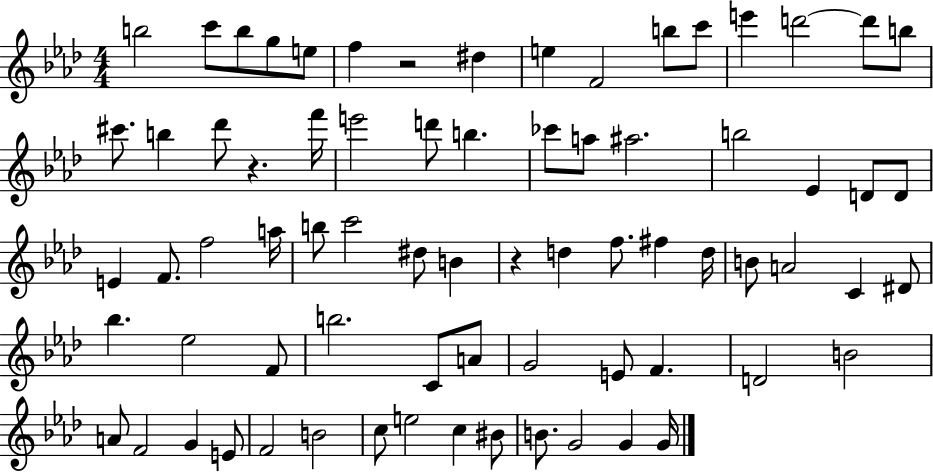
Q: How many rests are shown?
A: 3